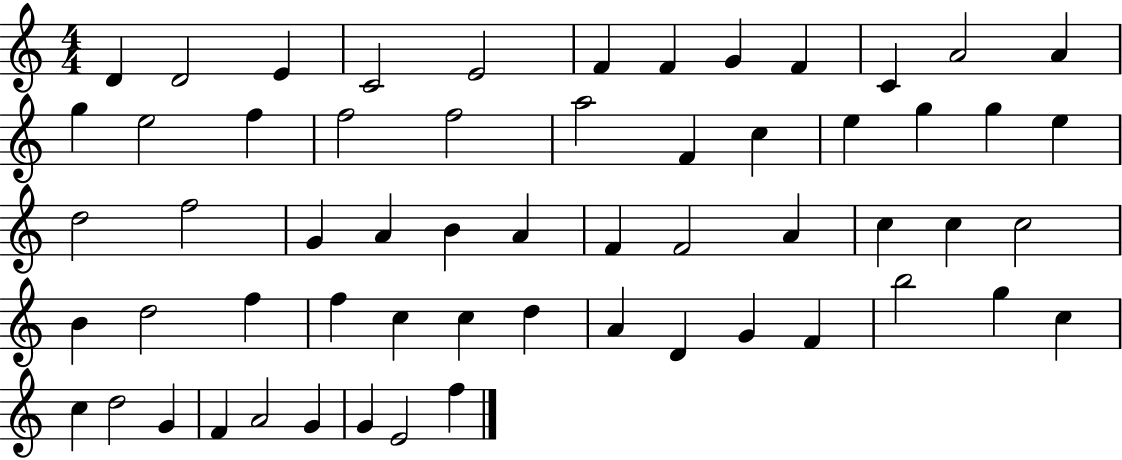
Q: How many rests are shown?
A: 0